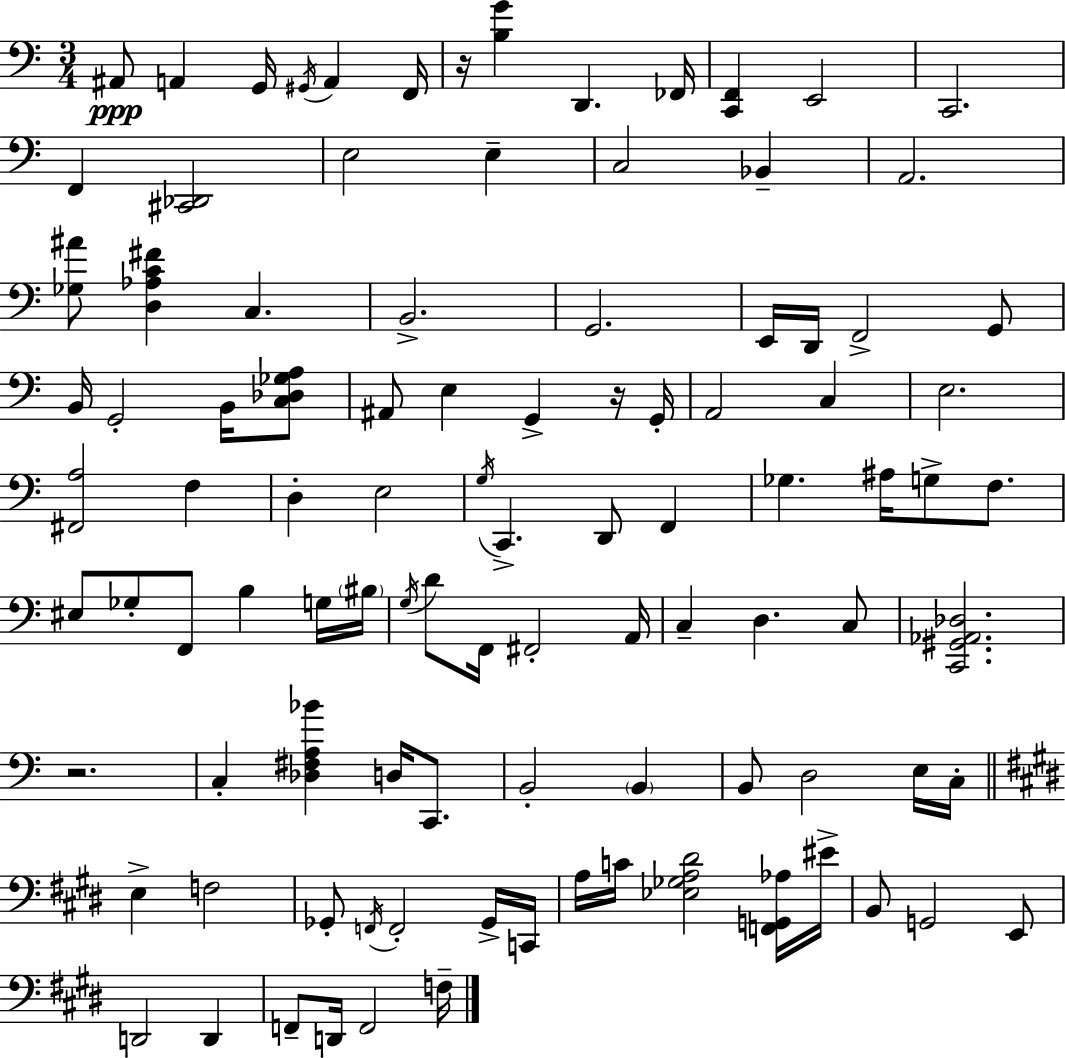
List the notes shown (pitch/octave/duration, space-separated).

A#2/e A2/q G2/s {G#2/s} A2/q F2/s R/s [B3,G4]/q D2/q. Fb2/s [C2,F2]/q E2/h C2/h. F2/q [C#2,Db2]/h E3/h E3/q C3/h Bb2/q A2/h. [Gb3,A#4]/e [D3,Ab3,C4,F#4]/q C3/q. B2/h. G2/h. E2/s D2/s F2/h G2/e B2/s G2/h B2/s [C3,Db3,Gb3,A3]/e A#2/e E3/q G2/q R/s G2/s A2/h C3/q E3/h. [F#2,A3]/h F3/q D3/q E3/h {G3/s} C2/q. D2/e F2/q Gb3/q. A#3/s G3/e F3/e. E#3/e Gb3/e F2/e B3/q G3/s B#3/s {G3/s} D4/e F2/s F#2/h A2/s C3/q D3/q. C3/e [C2,G#2,Ab2,Db3]/h. R/h. C3/q [Db3,F#3,A3,Bb4]/q D3/s C2/e. B2/h B2/q B2/e D3/h E3/s C3/s E3/q F3/h Gb2/e {F2/s} F2/h Gb2/s C2/s A3/s C4/s [Eb3,Gb3,A3,D#4]/h [F2,G2,Ab3]/s E#4/s B2/e G2/h E2/e D2/h D2/q F2/e D2/s F2/h F3/s